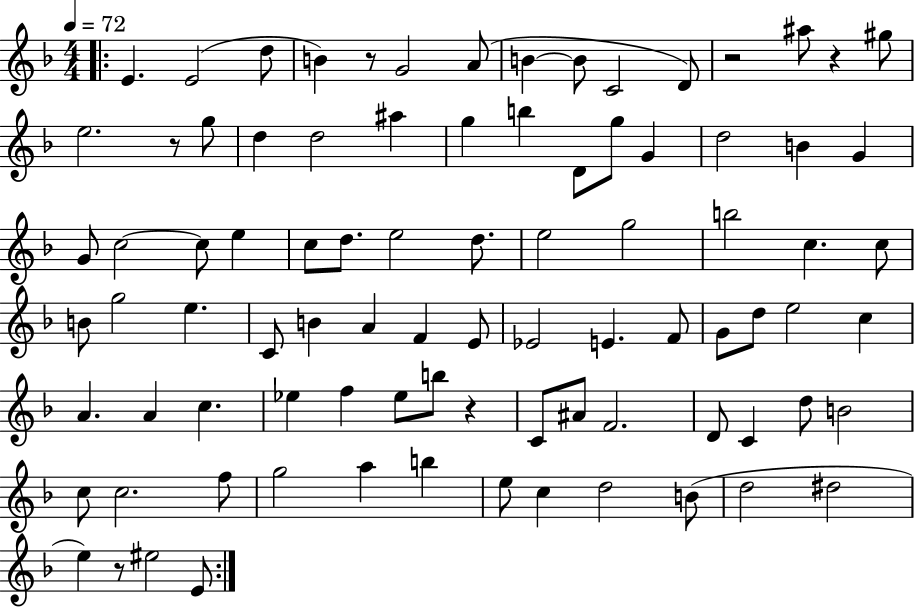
X:1
T:
M:4/4
L:1/8
Q:1/4=72
K:F
|: E3 (E4 d | =B2) z G4 (A | =B2- =B C4 D) | z4 ^a z2 ^g |
e6 z g | d2 d4 ^a2 | g2 =b2 D g G2 | d4 =B2 G2 |
G c4- c e2 | c d3/2 e4 d3/2 | e4 g4 | =b4 c3 c |
=B g4 e3 | C =B2 A2 F2 E | _E4 =E3 F | G d e4 c2 |
A3 A2 c3 | _e2 f2 _e =b z2 | C ^A F6 | D C2 d =B4 |
c c6 f | g4 a2 =b2 | e c2 d4 (=B | d4 ^d4 |
e2) z ^e4 =E :|